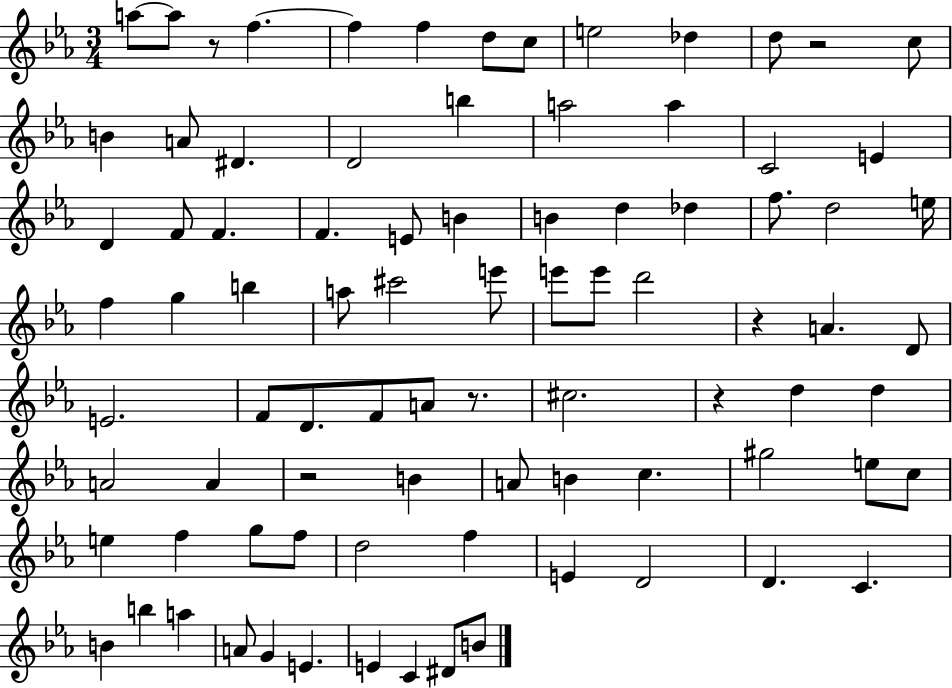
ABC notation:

X:1
T:
M:3/4
L:1/8
K:Eb
=a- =a z f3- | f2 f2 d c | =e4 _d2 | d z4 c |
=B2 =A ^D3 | D4 =b2 | =a4 =a2 | C4 =E2 |
D2 F F3 | F3 =E =B2 | =B2 d2 _d2 | f3/2 d4 =e/2 |
f2 g2 =b2 | =a ^c'4 =e' | =e' =e' d'4 | z2 =A3 D |
=E6 | F D3/2 F =A z3/2 | ^c6 | z2 d2 d2 |
=A4 =A2 | z4 =B2 | =A =B2 c3 | ^g4 =e c |
=e2 f2 g f | d4 f2 | =E2 D4 | D3 C3 |
=B2 =b2 =a2 | =A G2 =E3 | =E2 C2 ^D =B |]